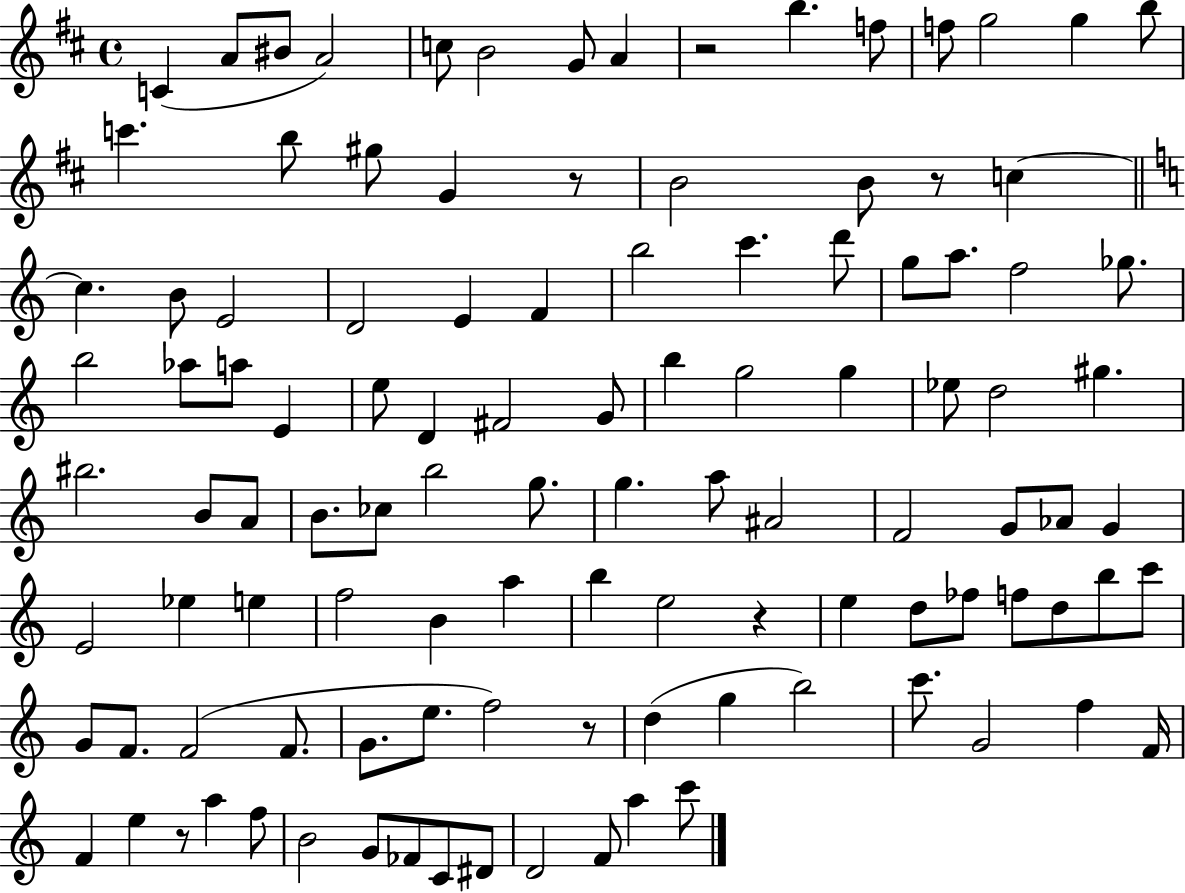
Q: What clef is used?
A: treble